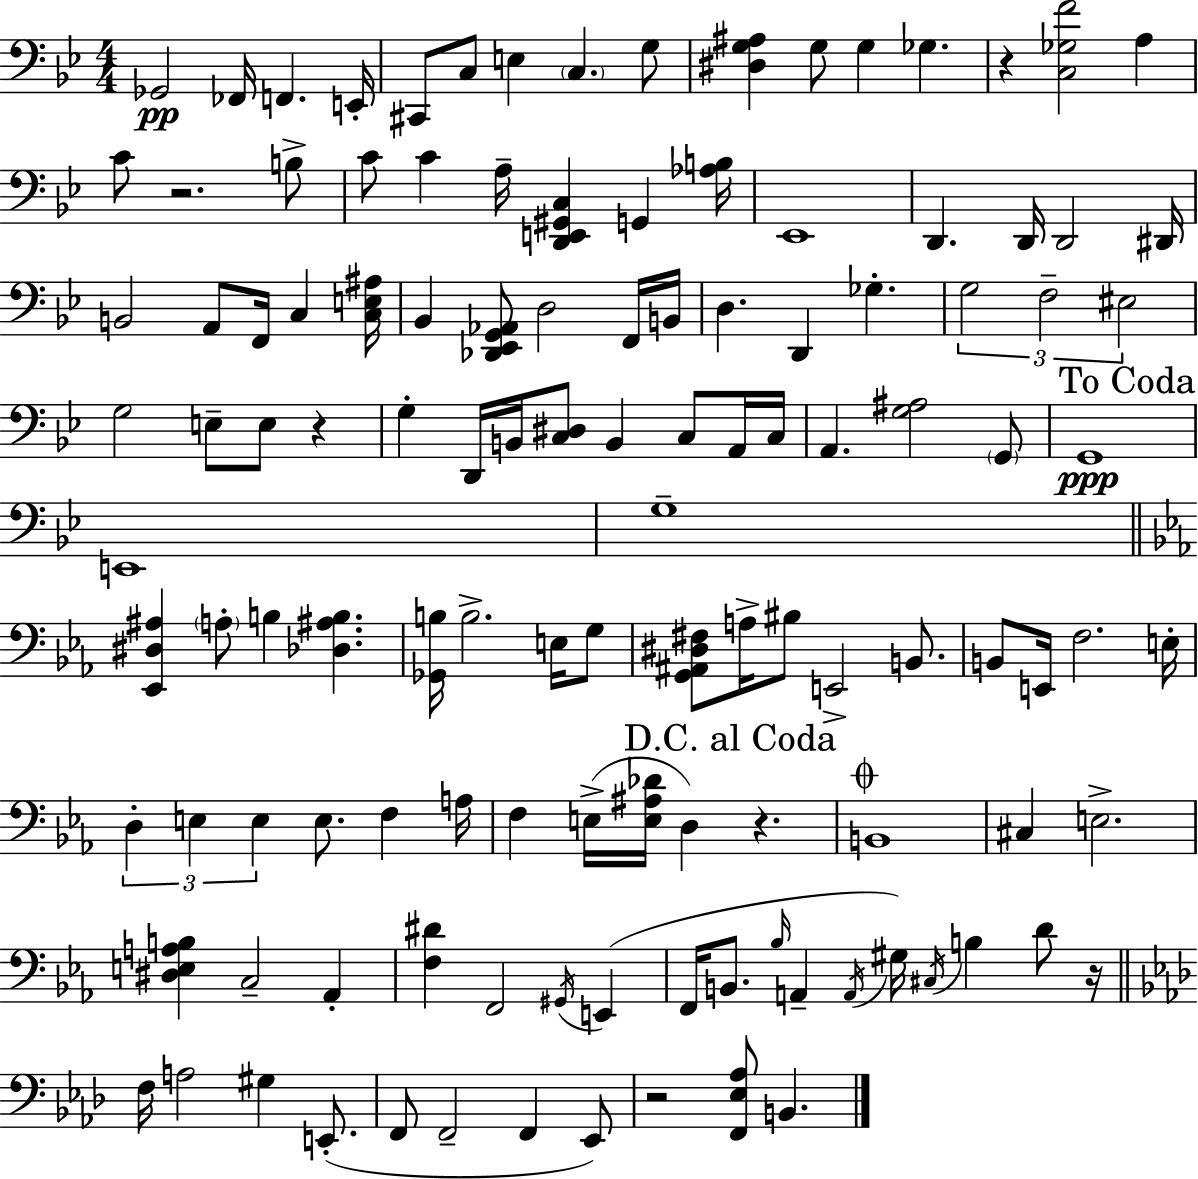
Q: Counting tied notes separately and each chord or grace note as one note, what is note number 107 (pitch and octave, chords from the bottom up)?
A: D4